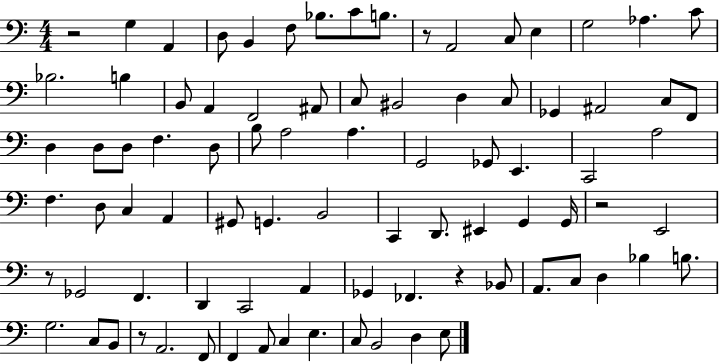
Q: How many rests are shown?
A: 6